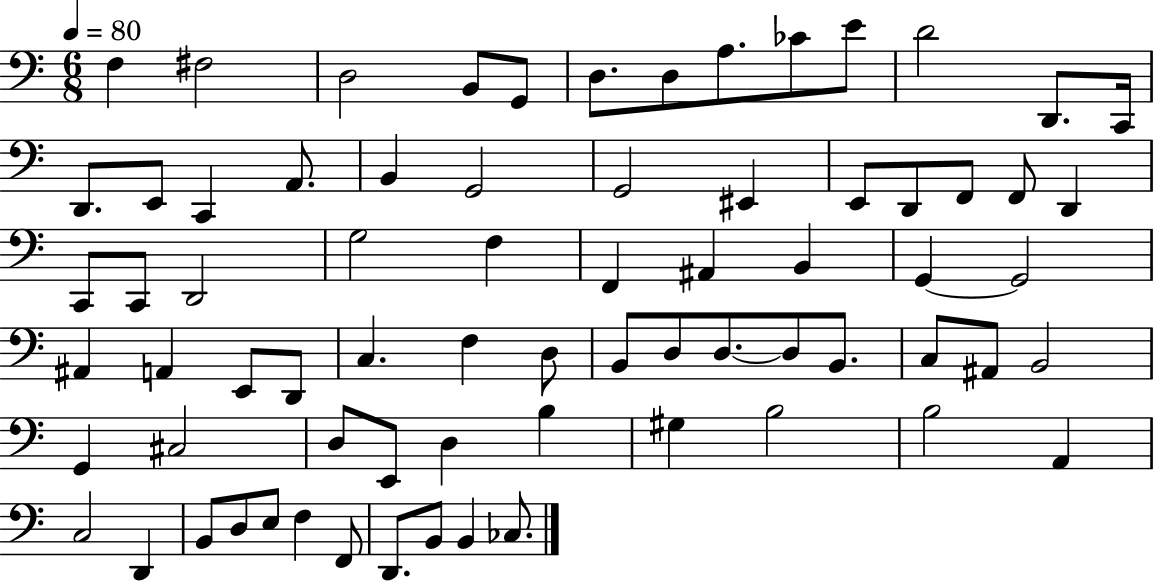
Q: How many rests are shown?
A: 0